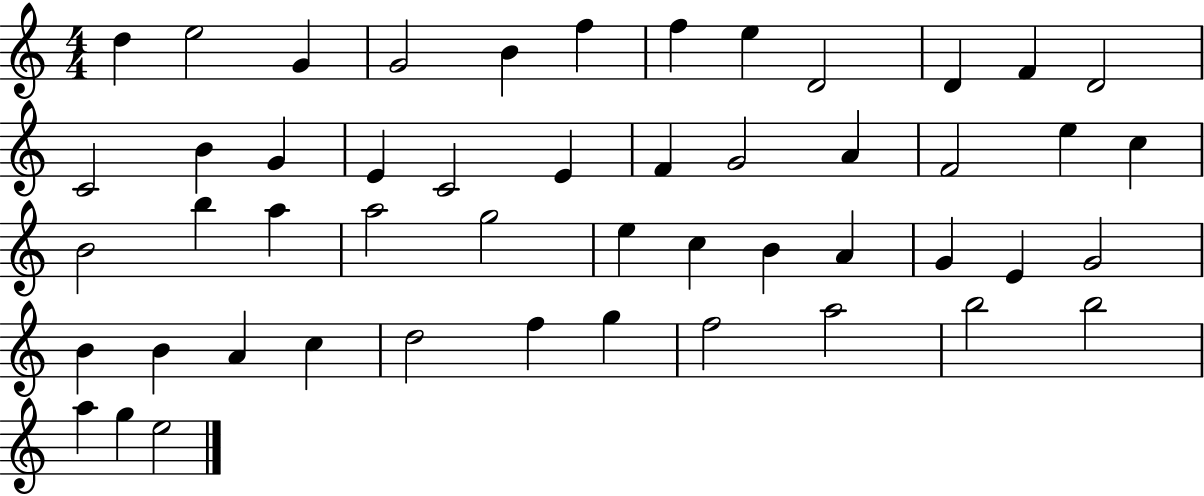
D5/q E5/h G4/q G4/h B4/q F5/q F5/q E5/q D4/h D4/q F4/q D4/h C4/h B4/q G4/q E4/q C4/h E4/q F4/q G4/h A4/q F4/h E5/q C5/q B4/h B5/q A5/q A5/h G5/h E5/q C5/q B4/q A4/q G4/q E4/q G4/h B4/q B4/q A4/q C5/q D5/h F5/q G5/q F5/h A5/h B5/h B5/h A5/q G5/q E5/h